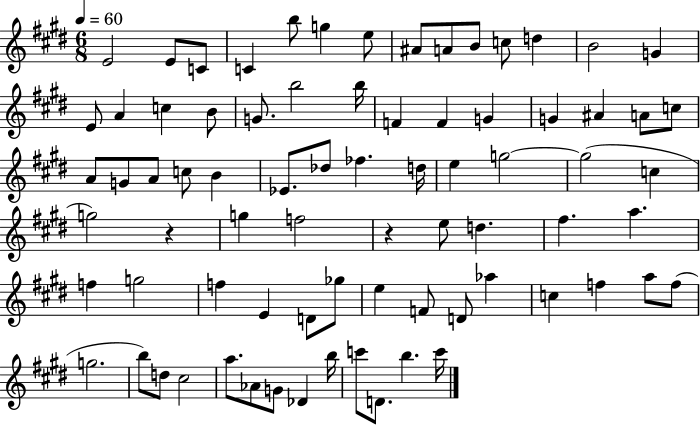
X:1
T:
M:6/8
L:1/8
Q:1/4=60
K:E
E4 E =C | =C2 b =g2 e | ^A =A B =c =d2 | B4 =G2 |
E A2 =c2 B | =G3/2 b4 b/2 | =F2 =F2 =G2 | =G2 ^A2 =A =c |
A =G A =c B2 | _E3/2 _d _f3 =d/2 | e2 =g4- | (=g4 =c2 |
=g4) z2 | =g2 =f4 | z2 e =d3 | f3 a3 |
=f2 =g4 | =f2 E2 =D _g | e2 =F =D _a2 | =c2 =f2 a (=f |
=g6 | b) =d c4 | a3/2 _A =G _D2 b/2 | =c' =D3/2 b3 =c'/2 |]